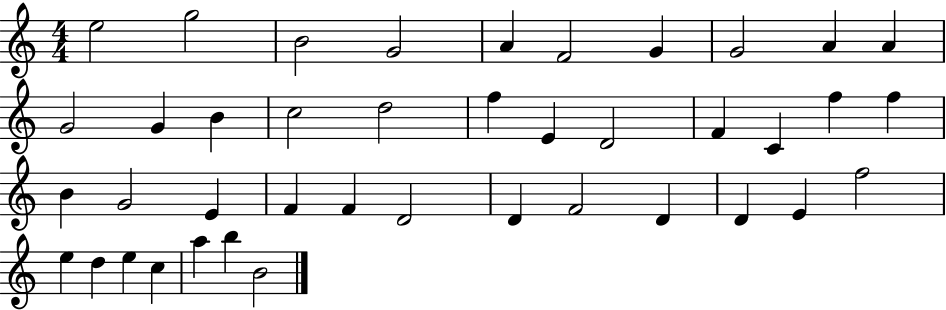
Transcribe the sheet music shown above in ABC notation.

X:1
T:
M:4/4
L:1/8
K:C
e4 g4 | B4 G4 | A2 F4 G2 | G4 A2 A2 |
G4 G2 B2 | c4 d4 | f2 E2 D4 | F2 C2 f2 f2 |
B2 G4 E2 | F2 F2 D4 | D2 F4 D2 | D2 E2 f4 |
e2 d2 e2 c2 | a2 b2 B4 |]